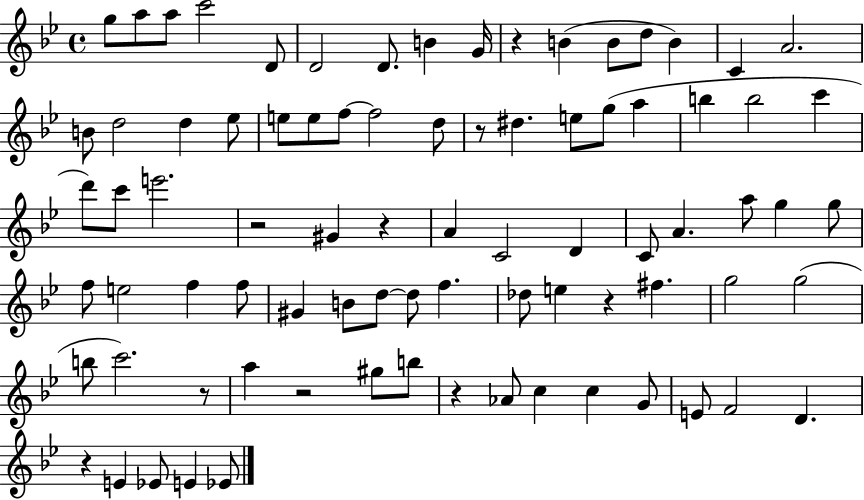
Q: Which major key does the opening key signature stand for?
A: Bb major